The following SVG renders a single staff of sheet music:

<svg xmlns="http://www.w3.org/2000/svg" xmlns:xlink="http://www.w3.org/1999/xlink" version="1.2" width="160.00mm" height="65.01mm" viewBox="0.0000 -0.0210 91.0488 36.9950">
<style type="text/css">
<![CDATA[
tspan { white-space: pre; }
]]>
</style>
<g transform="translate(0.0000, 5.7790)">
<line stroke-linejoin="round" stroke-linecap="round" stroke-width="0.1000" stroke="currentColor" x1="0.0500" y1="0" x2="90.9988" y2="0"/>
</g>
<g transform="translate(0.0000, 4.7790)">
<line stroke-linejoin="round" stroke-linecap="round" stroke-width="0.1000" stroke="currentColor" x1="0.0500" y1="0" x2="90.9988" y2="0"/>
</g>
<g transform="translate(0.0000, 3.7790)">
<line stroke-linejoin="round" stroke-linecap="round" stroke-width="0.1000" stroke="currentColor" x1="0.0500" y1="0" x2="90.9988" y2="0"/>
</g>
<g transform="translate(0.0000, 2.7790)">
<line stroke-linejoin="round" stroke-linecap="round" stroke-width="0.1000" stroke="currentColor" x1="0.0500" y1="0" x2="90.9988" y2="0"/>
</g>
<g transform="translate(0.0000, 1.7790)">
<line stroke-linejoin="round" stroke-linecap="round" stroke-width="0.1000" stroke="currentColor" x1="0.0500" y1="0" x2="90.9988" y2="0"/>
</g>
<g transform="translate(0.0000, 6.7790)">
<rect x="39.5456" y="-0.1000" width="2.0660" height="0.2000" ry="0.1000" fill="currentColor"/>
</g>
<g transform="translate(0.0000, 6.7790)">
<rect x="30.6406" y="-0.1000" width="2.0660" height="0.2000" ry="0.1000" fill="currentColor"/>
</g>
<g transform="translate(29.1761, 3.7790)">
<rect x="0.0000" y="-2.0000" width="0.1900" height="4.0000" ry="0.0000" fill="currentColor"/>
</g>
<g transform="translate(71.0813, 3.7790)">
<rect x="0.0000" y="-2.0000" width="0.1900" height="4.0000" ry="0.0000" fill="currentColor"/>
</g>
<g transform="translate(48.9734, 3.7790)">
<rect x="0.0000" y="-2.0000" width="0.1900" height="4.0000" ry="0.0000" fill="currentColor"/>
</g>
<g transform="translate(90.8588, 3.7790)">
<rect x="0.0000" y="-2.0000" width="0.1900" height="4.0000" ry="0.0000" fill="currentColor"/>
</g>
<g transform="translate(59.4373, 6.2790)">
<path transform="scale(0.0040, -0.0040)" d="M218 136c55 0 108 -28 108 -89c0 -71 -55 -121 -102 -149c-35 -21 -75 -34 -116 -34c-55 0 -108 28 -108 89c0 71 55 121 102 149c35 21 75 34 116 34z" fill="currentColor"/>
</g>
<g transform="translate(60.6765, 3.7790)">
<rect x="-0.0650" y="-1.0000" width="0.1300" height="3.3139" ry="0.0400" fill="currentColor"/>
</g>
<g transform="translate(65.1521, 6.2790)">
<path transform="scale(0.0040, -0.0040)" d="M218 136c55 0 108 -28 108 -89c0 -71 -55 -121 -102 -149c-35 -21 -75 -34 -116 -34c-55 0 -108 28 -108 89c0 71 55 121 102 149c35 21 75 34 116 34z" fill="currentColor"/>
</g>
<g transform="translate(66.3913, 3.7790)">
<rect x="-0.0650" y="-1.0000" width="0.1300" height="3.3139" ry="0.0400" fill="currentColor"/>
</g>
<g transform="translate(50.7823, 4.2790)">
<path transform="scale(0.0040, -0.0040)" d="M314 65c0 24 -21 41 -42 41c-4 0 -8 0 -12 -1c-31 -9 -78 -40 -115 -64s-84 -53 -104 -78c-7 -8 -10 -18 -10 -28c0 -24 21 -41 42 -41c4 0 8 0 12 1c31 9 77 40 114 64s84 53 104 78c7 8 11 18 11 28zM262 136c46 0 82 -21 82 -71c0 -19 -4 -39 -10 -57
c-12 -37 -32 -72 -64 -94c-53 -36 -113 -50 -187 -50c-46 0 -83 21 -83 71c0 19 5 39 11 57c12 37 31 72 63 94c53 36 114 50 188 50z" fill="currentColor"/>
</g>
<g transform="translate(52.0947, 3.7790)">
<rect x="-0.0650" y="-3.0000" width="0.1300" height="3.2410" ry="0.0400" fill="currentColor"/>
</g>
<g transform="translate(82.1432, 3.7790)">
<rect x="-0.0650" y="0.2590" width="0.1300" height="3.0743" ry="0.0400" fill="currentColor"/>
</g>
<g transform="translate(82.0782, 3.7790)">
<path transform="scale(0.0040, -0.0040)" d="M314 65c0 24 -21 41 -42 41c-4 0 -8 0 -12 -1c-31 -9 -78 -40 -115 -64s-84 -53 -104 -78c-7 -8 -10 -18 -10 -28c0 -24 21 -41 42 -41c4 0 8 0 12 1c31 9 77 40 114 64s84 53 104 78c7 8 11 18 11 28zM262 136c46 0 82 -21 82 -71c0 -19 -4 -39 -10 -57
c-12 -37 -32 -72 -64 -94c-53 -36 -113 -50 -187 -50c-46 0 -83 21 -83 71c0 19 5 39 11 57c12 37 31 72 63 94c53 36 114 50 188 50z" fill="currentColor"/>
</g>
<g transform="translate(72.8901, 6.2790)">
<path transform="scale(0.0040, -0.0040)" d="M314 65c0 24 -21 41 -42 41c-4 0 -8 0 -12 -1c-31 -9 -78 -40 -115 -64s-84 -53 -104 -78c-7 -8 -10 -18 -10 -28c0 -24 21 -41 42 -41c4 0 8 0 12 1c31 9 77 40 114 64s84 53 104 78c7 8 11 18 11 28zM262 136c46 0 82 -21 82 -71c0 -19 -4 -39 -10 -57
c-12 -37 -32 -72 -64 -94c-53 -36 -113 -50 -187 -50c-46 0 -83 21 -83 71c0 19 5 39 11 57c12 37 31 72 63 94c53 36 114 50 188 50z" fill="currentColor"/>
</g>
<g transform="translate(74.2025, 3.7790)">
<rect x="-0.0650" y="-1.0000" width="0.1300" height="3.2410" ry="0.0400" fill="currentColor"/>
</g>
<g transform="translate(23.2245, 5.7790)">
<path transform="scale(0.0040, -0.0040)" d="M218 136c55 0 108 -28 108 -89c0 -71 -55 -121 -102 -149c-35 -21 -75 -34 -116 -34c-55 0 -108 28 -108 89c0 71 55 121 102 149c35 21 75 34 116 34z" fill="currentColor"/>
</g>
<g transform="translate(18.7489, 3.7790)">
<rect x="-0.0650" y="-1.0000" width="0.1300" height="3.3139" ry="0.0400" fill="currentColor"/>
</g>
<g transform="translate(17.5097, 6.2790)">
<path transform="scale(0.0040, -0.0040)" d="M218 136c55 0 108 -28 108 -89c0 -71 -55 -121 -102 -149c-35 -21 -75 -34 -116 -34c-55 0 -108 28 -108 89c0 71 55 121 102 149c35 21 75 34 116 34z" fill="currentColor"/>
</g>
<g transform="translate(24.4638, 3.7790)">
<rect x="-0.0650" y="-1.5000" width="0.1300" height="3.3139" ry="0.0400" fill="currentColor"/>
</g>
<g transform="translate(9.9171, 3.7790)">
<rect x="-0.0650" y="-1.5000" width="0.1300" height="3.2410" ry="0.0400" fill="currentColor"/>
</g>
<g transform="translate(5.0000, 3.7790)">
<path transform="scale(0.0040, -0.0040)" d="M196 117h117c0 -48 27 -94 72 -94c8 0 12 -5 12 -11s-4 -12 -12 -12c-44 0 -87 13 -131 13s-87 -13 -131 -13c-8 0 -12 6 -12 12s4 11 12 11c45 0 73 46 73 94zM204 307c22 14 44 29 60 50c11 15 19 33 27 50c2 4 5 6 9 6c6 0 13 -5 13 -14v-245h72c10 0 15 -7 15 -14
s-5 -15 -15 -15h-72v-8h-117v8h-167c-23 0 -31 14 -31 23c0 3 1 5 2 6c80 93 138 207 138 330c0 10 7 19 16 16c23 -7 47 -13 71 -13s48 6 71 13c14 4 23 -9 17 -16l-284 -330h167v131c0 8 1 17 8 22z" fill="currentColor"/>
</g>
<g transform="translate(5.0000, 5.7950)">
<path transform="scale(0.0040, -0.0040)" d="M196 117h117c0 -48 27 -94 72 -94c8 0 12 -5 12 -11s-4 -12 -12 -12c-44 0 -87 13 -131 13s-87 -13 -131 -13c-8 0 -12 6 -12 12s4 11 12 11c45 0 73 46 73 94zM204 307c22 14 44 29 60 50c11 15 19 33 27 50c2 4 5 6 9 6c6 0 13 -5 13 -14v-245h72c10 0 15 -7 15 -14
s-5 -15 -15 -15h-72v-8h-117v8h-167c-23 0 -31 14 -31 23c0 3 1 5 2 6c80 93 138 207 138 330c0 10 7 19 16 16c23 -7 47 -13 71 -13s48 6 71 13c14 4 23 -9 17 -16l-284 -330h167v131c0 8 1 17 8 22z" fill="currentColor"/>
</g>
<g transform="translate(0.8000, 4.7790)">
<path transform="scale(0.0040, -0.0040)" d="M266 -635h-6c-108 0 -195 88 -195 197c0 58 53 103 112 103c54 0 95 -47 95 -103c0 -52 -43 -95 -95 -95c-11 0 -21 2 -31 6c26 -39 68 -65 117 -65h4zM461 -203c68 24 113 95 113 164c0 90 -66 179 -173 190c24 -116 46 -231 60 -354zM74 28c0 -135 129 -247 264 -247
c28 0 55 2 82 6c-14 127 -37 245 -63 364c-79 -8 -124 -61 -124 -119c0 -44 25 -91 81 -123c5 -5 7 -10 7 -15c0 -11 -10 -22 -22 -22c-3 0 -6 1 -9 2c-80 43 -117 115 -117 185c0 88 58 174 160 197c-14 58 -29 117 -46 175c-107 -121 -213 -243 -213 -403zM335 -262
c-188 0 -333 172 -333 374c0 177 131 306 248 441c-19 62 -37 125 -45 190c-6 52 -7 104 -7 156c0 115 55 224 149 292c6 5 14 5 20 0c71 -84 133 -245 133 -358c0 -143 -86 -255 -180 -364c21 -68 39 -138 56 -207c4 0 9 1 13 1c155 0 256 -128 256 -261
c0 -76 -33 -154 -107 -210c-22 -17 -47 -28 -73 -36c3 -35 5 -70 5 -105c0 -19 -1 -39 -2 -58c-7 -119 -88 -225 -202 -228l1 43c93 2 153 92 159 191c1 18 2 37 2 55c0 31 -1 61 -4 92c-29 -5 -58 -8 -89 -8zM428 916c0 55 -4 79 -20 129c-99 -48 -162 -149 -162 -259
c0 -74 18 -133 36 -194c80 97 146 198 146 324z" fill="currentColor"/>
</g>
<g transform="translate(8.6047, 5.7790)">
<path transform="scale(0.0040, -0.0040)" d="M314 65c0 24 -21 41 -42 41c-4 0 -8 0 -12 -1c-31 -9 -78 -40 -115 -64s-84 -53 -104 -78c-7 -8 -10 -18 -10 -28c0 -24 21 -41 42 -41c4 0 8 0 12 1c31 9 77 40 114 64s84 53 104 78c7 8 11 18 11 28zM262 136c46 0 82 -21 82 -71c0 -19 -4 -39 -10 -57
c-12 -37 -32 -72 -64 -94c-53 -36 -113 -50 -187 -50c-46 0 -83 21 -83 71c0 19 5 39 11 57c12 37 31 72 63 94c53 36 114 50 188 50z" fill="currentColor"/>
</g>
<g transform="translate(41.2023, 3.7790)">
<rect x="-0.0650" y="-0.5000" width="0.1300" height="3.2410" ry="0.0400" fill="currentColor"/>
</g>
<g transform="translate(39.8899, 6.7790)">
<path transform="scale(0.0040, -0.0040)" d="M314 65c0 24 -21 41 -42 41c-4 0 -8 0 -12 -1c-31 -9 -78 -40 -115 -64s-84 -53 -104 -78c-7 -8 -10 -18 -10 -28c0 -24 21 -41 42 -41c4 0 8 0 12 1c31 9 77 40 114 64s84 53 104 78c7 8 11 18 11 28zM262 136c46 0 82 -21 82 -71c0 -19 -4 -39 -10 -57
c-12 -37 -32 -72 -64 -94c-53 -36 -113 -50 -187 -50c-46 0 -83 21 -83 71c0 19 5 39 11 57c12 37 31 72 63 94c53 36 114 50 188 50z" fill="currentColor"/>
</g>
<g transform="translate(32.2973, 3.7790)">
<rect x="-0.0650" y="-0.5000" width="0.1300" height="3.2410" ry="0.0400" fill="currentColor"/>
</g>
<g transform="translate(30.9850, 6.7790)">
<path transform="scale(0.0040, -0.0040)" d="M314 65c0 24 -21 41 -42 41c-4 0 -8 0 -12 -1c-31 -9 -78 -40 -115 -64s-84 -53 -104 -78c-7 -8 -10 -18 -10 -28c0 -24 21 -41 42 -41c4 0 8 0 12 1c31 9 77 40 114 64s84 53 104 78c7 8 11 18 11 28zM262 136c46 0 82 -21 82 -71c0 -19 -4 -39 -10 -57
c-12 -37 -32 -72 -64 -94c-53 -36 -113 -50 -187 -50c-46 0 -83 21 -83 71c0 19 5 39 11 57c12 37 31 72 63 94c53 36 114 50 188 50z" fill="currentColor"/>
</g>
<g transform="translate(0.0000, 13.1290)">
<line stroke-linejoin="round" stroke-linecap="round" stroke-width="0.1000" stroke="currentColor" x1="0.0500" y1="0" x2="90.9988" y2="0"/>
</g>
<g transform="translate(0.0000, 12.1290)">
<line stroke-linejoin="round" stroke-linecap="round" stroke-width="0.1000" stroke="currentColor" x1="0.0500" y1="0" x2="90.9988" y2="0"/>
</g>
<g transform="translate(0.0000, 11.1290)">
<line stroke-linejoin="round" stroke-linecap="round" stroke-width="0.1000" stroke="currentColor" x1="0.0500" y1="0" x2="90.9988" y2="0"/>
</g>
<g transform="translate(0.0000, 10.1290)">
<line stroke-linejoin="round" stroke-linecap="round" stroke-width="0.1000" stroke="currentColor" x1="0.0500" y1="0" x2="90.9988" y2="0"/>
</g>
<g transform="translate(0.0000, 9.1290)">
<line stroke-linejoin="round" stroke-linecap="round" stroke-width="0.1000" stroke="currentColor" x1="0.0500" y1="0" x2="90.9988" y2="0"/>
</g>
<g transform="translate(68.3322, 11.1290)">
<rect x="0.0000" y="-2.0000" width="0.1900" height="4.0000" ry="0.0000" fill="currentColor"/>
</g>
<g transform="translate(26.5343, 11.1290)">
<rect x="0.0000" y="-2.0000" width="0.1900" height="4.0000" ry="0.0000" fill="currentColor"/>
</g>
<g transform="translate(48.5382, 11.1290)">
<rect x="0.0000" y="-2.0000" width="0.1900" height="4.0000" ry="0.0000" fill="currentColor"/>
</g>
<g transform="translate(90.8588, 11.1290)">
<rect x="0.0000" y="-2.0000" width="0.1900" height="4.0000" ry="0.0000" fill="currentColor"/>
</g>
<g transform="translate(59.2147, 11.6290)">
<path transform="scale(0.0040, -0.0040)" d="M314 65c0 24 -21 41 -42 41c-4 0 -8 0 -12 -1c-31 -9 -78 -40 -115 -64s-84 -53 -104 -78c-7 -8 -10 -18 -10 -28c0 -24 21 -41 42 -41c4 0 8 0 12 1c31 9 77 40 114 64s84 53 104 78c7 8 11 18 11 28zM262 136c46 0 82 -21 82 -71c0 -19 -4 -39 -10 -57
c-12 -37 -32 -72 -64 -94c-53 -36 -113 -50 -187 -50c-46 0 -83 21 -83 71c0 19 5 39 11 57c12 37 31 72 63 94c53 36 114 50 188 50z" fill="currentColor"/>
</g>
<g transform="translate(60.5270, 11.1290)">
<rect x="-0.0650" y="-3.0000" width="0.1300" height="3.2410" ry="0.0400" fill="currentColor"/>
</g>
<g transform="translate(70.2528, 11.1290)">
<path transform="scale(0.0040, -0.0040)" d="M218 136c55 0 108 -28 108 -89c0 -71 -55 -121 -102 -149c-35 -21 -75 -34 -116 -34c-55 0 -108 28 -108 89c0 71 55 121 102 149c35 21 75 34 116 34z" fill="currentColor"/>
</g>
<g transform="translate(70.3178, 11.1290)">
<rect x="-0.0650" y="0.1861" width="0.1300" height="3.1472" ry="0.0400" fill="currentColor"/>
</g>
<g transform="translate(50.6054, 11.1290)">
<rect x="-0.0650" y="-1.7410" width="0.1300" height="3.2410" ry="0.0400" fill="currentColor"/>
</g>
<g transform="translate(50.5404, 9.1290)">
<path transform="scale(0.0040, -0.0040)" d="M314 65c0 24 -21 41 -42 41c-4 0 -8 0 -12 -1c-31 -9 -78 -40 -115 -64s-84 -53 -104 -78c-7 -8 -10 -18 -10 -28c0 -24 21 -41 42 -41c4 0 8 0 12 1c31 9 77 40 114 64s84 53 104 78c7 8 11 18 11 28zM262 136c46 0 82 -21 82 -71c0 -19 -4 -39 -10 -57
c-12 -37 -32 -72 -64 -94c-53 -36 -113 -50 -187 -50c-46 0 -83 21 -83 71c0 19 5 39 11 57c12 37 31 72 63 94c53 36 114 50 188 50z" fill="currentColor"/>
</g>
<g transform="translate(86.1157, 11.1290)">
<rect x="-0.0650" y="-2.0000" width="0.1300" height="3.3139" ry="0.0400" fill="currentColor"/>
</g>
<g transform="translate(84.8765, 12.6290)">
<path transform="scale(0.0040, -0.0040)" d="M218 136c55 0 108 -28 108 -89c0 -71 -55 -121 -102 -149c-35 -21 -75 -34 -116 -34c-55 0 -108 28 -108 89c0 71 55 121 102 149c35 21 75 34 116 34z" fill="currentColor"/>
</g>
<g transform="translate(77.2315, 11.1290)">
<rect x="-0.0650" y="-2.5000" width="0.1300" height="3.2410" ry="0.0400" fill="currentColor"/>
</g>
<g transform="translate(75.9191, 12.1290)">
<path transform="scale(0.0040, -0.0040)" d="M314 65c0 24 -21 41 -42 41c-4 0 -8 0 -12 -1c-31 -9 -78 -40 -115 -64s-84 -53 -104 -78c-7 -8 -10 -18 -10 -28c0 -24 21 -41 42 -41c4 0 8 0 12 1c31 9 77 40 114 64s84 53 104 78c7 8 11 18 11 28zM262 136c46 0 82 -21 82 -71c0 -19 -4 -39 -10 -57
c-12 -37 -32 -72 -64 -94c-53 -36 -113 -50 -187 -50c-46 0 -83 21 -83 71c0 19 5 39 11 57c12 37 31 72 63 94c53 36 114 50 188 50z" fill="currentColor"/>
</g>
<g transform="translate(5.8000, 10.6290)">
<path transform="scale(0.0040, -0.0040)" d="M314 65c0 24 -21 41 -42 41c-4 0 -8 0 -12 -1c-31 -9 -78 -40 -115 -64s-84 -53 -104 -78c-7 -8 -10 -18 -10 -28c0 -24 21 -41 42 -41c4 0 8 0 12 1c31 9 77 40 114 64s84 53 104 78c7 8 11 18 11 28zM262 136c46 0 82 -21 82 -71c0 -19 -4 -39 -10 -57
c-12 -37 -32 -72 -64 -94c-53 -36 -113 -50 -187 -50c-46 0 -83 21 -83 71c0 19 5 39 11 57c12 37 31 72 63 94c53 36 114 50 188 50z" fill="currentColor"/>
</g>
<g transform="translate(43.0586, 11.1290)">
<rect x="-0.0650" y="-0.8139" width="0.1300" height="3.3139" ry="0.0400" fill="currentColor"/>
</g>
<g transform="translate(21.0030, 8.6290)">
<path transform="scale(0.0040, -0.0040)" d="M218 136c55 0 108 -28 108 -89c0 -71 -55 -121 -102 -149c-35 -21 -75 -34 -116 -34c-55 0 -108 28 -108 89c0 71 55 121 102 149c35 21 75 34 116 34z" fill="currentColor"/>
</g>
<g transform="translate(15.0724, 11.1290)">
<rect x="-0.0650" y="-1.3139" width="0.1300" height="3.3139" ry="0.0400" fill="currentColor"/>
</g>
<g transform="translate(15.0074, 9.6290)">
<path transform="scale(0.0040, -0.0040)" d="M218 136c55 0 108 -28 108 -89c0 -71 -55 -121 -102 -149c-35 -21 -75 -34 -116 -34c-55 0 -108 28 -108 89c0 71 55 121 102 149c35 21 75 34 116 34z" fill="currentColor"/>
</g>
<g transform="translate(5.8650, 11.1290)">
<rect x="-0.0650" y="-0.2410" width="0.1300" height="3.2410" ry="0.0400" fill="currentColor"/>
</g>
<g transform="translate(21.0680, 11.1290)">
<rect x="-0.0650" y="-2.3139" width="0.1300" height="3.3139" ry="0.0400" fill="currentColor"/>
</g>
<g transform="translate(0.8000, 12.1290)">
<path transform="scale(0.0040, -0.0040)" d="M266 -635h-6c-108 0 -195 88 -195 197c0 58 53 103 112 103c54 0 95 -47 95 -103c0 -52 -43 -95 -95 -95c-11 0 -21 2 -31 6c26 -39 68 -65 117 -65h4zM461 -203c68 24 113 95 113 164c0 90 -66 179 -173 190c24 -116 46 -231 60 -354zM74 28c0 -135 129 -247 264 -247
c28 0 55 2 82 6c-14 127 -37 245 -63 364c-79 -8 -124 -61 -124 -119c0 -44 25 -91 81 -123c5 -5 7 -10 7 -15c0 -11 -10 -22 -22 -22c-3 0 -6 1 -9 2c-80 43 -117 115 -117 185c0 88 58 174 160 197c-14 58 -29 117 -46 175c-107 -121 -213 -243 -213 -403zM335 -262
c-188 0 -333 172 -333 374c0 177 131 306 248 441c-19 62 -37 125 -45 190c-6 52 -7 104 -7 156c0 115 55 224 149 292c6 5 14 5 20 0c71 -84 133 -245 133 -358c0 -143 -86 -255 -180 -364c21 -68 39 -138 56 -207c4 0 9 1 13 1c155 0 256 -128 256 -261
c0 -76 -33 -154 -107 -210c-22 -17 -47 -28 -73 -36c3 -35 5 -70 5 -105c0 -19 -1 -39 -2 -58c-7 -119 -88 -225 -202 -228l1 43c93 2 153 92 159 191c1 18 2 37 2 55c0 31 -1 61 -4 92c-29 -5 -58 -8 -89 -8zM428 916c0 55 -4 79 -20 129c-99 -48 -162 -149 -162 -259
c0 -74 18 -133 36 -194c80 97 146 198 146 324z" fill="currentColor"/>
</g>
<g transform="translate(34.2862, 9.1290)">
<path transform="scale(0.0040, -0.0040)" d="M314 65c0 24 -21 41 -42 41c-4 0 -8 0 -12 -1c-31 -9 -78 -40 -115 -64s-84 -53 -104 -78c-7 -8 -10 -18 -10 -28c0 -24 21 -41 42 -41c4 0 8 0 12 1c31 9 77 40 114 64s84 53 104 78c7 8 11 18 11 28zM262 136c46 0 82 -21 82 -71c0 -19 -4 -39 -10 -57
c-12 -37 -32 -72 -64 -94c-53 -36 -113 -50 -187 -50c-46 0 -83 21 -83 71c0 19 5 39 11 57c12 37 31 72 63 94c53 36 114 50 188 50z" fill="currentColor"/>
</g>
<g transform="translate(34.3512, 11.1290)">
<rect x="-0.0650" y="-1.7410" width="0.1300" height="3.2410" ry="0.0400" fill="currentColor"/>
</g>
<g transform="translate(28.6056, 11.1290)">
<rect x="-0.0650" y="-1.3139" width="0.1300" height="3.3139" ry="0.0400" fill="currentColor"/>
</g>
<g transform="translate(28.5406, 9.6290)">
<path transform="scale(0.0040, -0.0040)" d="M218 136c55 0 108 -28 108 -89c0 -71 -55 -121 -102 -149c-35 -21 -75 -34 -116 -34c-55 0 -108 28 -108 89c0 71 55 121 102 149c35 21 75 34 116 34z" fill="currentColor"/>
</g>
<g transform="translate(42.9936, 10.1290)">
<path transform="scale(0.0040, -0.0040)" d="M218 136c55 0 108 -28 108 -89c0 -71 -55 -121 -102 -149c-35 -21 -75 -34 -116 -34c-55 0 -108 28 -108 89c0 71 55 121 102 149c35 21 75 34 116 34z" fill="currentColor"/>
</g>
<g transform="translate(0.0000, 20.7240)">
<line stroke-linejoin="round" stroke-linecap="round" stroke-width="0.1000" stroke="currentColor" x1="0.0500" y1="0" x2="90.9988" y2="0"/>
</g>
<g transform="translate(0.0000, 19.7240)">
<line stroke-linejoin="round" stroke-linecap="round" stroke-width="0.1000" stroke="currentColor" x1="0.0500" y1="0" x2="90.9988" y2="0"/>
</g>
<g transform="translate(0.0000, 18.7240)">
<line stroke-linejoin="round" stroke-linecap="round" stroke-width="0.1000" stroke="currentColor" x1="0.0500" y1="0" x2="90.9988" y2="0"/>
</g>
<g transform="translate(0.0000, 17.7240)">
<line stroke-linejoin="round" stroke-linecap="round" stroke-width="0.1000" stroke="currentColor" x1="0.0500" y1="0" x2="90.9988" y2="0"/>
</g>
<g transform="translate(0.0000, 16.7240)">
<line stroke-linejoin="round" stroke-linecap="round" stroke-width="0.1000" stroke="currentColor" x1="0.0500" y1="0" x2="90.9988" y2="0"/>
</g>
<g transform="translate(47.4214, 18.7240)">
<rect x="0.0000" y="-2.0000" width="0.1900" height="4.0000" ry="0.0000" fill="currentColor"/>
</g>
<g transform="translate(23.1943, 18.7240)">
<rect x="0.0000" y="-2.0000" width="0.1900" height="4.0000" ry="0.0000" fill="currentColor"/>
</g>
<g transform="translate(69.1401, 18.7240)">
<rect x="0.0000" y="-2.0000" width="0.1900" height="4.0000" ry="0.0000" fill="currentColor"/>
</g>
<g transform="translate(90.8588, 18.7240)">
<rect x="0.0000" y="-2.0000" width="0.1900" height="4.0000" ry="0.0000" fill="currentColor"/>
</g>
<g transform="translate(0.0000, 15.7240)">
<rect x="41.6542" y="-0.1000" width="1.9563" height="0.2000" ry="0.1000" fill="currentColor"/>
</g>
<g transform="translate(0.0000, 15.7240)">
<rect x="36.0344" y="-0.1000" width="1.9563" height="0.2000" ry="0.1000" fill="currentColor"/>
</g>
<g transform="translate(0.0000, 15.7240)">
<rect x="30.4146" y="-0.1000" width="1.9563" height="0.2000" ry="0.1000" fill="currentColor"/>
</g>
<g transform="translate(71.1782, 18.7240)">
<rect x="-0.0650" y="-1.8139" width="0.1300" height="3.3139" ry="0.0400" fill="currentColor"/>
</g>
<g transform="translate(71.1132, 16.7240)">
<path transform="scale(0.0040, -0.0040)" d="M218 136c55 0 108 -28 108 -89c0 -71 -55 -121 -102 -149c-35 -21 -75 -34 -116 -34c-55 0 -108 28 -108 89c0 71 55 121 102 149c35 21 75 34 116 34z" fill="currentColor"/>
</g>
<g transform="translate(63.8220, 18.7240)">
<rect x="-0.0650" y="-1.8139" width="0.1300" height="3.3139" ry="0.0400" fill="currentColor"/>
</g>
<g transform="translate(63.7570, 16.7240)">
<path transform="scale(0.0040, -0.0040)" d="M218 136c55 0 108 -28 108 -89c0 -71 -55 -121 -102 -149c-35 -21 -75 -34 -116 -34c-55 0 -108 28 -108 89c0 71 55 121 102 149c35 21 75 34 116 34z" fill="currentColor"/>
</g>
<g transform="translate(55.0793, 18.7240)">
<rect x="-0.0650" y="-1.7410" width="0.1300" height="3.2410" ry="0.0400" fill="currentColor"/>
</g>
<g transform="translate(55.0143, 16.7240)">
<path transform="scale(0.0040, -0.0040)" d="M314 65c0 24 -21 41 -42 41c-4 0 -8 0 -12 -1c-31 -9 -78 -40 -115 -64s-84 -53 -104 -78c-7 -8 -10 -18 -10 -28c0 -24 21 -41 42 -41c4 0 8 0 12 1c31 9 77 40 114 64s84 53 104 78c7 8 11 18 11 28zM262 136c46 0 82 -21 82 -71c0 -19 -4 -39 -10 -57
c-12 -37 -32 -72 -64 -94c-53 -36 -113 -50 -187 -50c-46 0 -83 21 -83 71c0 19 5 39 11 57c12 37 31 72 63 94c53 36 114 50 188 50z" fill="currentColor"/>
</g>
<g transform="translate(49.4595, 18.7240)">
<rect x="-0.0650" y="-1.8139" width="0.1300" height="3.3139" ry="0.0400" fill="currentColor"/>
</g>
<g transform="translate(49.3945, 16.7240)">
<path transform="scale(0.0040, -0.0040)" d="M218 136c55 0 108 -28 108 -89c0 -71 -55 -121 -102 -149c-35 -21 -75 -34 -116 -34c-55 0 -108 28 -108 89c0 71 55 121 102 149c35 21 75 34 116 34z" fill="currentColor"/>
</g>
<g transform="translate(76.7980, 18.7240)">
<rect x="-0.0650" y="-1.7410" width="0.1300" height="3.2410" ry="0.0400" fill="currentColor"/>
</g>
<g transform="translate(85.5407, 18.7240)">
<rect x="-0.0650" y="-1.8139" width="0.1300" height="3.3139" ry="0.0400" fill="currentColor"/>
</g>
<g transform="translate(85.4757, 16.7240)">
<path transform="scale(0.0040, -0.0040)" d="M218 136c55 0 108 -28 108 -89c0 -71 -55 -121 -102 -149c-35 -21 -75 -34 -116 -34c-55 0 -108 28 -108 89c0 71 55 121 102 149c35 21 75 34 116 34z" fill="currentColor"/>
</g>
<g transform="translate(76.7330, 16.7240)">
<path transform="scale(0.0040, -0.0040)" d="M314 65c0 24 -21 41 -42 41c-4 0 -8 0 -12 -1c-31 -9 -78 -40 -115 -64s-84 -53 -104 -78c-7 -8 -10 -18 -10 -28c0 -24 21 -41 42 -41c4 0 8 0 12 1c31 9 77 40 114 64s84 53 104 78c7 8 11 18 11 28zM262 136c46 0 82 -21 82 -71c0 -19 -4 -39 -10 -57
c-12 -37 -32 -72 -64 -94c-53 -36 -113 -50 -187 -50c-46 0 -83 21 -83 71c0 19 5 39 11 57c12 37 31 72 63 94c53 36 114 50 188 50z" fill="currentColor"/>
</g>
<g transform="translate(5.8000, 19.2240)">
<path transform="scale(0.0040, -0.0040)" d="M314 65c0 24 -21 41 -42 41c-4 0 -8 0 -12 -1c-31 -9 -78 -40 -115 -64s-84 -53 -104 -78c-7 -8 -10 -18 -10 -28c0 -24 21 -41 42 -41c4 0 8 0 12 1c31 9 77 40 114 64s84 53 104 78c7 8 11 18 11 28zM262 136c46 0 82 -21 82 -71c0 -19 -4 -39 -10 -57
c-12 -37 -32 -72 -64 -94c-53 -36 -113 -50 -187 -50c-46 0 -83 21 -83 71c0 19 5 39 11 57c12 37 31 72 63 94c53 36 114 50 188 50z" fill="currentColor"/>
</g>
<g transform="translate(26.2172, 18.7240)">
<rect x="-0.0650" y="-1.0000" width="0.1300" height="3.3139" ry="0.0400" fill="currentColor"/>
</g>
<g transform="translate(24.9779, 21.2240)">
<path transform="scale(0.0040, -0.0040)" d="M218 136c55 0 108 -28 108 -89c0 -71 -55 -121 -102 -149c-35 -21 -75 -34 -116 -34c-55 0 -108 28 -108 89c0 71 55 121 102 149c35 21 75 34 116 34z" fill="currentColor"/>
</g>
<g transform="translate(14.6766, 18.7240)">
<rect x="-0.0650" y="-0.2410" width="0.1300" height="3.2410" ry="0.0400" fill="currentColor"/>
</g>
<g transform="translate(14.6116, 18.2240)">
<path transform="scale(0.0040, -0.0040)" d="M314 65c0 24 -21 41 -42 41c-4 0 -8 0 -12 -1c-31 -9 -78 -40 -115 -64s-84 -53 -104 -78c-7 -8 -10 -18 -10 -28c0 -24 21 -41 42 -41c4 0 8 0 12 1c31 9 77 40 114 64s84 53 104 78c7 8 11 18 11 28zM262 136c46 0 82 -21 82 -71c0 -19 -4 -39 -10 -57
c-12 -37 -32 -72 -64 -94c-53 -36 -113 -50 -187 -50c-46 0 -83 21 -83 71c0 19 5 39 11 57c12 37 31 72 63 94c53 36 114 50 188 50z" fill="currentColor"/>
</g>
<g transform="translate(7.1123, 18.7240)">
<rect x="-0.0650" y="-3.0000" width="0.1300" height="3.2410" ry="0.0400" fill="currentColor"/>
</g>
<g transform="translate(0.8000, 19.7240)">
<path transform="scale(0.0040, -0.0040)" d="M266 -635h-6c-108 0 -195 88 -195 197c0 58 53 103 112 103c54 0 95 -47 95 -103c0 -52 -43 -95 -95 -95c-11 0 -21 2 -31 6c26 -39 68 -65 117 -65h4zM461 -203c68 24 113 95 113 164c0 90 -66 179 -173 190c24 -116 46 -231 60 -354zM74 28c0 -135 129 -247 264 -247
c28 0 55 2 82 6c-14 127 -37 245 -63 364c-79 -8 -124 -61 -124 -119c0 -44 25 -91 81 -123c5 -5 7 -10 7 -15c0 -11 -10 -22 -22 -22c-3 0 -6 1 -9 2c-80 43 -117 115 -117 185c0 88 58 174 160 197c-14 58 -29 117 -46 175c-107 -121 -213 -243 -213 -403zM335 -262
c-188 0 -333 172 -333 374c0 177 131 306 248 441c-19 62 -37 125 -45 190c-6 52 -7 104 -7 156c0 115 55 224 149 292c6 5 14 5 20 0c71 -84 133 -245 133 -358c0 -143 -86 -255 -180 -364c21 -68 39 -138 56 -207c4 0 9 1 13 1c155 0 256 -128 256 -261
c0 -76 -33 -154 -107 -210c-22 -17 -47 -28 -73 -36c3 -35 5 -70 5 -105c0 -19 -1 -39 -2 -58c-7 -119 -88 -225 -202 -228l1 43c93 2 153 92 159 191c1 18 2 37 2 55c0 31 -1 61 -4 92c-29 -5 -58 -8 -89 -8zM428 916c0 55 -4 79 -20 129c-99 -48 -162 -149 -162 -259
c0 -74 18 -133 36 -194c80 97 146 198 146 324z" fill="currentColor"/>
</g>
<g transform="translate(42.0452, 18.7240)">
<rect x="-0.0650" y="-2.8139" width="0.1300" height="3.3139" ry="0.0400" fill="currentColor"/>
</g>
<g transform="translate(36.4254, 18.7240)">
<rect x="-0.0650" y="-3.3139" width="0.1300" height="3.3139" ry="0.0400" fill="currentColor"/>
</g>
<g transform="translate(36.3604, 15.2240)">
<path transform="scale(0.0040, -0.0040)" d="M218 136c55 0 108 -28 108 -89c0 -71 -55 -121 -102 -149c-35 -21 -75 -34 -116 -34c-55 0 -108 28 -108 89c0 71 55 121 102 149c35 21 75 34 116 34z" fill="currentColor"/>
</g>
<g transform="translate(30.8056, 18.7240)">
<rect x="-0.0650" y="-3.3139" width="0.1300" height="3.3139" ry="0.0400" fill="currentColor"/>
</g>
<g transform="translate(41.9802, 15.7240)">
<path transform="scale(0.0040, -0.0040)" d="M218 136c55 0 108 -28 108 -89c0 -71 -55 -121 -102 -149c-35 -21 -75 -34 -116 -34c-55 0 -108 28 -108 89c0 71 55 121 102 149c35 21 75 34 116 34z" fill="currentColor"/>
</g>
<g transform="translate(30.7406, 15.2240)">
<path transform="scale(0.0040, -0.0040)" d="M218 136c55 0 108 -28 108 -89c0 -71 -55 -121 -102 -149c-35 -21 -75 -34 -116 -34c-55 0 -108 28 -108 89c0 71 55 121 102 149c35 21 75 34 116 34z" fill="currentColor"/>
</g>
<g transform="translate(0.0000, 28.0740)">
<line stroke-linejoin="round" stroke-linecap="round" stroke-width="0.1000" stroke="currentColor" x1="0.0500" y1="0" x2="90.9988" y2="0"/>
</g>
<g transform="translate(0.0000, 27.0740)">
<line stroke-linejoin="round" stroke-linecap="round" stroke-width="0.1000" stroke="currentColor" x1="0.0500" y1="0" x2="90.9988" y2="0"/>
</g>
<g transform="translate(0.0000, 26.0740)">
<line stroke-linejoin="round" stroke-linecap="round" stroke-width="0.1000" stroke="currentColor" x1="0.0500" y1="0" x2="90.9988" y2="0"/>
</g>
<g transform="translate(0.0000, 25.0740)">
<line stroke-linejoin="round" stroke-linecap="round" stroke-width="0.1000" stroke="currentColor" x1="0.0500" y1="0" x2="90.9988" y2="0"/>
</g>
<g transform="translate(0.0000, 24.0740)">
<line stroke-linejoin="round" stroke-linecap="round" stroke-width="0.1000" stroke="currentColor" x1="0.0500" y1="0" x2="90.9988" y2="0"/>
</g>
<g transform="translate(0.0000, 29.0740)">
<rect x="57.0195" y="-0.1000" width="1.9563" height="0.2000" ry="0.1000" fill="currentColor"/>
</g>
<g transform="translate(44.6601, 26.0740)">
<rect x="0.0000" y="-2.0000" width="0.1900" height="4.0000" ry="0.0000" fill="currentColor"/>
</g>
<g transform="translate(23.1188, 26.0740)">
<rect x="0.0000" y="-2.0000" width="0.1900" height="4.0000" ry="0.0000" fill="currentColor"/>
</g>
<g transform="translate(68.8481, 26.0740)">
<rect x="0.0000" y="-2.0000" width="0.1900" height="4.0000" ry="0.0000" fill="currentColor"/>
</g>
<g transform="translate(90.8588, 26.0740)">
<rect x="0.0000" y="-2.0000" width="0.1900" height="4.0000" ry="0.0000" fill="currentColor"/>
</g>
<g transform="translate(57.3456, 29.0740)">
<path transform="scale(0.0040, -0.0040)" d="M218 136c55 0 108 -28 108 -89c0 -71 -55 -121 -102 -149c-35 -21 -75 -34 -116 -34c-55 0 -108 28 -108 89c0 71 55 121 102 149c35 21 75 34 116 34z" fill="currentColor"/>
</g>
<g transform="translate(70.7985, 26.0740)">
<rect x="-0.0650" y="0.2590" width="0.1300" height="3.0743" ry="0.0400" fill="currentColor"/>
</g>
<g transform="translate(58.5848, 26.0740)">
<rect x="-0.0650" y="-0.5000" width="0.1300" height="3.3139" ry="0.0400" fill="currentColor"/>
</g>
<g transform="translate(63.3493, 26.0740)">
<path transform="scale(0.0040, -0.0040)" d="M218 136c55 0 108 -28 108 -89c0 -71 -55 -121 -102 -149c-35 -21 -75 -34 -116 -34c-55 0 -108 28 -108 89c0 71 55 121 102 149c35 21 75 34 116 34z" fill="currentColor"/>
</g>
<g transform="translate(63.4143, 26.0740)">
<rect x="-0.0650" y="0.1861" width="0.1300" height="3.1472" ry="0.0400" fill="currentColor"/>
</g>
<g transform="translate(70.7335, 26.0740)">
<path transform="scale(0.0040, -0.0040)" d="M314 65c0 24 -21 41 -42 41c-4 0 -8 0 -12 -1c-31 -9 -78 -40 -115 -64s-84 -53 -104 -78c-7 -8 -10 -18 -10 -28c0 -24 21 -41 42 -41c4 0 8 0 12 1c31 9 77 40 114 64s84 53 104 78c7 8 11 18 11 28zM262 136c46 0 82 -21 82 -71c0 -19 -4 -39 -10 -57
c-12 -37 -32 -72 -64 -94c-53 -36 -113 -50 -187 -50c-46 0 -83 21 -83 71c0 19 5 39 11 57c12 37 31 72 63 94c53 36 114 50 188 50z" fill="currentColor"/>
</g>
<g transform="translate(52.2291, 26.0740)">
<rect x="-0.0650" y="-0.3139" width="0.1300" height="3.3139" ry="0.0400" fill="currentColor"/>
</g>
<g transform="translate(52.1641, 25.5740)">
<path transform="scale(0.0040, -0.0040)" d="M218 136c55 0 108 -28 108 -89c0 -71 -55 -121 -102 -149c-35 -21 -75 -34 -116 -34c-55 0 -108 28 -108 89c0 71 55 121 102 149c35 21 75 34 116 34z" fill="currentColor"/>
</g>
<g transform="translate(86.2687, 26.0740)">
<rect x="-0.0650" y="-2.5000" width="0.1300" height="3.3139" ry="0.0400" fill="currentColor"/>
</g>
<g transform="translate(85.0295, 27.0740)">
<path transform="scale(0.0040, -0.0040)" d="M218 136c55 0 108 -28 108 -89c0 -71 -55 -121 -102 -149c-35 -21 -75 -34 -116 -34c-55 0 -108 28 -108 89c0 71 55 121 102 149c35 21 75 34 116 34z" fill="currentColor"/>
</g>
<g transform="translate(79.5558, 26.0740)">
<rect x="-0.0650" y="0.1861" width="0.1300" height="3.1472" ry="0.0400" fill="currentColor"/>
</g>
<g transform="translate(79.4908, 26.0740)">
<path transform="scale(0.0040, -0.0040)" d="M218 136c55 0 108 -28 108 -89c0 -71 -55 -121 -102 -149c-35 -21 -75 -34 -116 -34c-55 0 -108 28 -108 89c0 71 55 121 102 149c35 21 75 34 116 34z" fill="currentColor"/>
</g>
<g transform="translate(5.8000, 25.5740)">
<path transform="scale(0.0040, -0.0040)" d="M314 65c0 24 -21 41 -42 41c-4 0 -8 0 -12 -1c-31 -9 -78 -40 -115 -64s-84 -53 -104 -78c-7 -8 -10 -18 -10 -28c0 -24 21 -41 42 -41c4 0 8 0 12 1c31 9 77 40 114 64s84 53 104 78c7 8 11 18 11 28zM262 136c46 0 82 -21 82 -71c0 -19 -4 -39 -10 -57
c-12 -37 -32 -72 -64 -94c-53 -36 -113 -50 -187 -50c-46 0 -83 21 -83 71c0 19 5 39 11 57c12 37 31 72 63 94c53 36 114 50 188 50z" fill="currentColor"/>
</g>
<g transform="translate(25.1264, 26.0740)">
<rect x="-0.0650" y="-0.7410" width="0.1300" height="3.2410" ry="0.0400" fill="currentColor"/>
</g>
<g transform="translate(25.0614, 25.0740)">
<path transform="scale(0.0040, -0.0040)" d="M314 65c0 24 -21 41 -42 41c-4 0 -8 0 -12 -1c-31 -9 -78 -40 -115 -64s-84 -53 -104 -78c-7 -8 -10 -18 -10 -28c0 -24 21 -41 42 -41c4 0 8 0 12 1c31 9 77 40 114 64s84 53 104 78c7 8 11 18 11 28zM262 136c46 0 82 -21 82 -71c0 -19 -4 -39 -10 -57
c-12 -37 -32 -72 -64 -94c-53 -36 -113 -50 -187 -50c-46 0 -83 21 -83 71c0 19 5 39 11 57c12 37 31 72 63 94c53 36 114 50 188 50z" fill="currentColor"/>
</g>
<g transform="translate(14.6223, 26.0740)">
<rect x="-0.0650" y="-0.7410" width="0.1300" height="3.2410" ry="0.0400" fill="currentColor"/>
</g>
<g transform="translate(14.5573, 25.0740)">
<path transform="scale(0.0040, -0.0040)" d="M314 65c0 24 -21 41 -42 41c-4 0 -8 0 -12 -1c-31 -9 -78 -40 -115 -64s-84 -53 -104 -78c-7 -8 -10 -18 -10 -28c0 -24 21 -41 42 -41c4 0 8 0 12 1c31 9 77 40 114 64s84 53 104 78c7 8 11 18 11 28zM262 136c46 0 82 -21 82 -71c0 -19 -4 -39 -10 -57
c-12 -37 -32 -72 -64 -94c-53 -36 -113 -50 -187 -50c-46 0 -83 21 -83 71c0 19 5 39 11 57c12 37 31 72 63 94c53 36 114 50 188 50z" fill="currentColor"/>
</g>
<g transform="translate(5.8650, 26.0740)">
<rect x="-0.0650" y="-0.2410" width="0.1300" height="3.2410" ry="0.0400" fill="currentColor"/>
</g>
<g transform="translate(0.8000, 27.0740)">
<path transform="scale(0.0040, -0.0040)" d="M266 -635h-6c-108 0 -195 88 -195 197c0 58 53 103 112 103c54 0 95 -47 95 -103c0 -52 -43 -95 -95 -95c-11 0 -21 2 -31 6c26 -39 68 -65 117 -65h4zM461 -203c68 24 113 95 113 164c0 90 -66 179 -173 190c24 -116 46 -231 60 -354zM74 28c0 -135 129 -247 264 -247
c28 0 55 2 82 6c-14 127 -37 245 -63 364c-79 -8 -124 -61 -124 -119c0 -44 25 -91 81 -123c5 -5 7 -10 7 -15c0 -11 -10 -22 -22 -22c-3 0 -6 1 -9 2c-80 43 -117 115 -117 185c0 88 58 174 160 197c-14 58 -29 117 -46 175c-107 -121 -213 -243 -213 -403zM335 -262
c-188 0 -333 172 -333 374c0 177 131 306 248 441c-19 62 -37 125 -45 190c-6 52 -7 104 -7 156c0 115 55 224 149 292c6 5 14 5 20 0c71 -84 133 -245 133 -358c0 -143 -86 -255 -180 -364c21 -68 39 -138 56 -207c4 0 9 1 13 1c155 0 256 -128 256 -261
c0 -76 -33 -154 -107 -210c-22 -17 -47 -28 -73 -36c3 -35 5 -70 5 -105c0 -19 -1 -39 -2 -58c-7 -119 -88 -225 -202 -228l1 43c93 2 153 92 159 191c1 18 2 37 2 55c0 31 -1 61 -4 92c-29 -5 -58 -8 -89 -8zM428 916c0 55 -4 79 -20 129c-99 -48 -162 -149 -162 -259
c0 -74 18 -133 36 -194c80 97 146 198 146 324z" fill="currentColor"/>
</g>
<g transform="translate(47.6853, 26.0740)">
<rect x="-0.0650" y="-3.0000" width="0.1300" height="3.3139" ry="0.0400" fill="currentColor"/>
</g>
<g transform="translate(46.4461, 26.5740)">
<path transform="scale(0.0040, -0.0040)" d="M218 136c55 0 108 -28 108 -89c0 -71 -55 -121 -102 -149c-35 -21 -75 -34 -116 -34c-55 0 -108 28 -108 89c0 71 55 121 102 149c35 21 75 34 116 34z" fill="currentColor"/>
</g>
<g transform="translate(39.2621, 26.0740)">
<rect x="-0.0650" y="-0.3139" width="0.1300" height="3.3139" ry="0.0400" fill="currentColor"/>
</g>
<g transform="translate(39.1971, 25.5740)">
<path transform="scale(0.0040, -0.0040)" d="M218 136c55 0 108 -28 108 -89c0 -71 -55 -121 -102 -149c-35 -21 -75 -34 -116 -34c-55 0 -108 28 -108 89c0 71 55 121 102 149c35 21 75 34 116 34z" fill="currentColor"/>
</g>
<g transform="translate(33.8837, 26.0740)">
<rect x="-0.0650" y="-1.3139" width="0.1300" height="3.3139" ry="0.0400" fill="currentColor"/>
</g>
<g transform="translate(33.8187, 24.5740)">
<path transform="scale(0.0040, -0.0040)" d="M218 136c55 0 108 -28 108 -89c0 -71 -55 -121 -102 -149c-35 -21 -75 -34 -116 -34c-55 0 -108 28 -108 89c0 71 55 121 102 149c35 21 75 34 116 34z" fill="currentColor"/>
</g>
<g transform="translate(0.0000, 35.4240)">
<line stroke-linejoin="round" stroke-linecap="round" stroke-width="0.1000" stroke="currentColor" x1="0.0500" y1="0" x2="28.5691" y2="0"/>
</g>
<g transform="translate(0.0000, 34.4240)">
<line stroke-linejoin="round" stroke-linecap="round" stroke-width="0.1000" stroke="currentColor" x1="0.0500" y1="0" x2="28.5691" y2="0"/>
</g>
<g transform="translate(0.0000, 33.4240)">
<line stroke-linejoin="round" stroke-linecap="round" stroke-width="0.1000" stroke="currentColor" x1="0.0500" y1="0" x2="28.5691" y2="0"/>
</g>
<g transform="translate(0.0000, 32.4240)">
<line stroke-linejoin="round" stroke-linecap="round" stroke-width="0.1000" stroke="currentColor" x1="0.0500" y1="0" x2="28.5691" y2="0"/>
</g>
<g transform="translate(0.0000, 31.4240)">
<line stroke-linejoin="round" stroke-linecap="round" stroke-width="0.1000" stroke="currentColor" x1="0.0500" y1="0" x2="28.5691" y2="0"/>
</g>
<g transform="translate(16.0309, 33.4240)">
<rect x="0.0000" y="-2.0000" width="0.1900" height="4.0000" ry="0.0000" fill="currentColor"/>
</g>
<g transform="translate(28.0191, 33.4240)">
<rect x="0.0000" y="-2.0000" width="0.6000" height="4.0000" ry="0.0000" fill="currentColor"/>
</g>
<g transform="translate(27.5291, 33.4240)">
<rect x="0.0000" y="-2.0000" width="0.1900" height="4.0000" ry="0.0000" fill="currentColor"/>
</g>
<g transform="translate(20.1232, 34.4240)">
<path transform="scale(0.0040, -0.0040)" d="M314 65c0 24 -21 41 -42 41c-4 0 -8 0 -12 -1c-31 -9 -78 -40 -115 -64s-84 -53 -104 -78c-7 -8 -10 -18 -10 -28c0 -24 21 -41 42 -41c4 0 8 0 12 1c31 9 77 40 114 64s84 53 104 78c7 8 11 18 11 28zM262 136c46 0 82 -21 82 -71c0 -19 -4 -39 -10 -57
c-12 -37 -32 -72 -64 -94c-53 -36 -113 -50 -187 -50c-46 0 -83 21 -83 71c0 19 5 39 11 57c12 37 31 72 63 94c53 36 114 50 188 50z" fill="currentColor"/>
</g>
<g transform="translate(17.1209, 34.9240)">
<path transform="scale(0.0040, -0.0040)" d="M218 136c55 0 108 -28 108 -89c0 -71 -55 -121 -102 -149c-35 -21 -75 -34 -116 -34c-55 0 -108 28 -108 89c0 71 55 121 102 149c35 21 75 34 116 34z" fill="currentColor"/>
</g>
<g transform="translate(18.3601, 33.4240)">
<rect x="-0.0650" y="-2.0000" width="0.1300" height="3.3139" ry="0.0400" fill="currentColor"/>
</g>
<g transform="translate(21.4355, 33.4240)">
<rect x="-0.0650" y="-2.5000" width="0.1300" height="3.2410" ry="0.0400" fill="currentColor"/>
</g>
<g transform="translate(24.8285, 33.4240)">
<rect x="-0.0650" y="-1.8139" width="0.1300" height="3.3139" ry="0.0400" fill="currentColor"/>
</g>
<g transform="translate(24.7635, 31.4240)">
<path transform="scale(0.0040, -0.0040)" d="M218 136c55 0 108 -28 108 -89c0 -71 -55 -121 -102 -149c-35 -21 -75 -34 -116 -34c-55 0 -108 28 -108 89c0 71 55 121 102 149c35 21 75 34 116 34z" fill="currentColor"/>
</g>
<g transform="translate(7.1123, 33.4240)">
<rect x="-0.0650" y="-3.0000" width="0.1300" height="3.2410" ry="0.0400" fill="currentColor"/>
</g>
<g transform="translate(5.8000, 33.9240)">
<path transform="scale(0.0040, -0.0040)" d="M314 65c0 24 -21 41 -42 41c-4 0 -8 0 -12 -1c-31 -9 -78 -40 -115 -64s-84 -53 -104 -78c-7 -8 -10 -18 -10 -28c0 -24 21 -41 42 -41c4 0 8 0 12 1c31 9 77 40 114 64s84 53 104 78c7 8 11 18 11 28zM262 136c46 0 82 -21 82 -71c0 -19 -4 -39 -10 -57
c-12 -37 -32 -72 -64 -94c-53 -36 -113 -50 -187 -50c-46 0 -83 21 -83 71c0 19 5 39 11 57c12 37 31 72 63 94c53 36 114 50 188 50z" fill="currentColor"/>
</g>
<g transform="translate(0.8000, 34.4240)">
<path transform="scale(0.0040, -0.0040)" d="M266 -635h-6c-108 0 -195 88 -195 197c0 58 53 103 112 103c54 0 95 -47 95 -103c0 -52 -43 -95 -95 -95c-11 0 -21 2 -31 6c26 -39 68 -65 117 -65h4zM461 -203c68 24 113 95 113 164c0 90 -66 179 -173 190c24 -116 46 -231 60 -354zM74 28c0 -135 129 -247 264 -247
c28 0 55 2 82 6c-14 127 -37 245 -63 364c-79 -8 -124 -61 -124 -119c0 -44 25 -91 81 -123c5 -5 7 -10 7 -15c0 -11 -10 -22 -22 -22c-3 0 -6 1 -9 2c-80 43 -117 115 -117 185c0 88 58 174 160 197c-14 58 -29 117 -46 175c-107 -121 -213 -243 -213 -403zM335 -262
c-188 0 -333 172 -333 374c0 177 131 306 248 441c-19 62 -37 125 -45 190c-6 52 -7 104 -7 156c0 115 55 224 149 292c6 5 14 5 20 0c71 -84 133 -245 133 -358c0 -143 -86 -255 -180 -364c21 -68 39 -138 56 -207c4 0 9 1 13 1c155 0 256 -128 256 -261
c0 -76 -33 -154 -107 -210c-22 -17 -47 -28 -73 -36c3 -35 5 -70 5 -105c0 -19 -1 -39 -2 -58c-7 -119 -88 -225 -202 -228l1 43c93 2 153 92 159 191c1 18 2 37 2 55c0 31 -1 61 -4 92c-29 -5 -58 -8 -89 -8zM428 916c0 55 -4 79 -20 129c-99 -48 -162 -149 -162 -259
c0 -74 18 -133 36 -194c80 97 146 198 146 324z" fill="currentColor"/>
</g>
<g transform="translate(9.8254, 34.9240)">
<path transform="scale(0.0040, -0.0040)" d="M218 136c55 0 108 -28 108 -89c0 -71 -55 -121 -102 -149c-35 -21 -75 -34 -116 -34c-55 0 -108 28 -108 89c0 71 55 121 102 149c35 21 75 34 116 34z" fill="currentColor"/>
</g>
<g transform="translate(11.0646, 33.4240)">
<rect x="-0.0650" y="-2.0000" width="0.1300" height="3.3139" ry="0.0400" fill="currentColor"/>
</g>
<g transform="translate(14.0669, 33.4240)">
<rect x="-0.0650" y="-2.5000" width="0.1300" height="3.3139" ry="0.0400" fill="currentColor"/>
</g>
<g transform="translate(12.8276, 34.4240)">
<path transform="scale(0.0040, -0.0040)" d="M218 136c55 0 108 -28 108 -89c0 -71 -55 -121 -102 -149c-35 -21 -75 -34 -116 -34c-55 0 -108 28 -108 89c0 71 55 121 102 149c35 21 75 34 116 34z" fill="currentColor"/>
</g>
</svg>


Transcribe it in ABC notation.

X:1
T:
M:4/4
L:1/8
K:C
E4 D2 E2 | C4 C4 | A4 D2 D2 | D4 B4 |
c4 e2 g2 | e2 f4 d2 | f4 A4 | B2 G4 F2 |
A4 c4 | D2 b2 b2 a2 | f2 f4 f2 | f2 f4 f2 |
c4 d4 | d4 e2 c2 | A2 c2 C2 B2 | B4 B2 G2 |
A4 F2 G2 | F2 G4 f2 |]